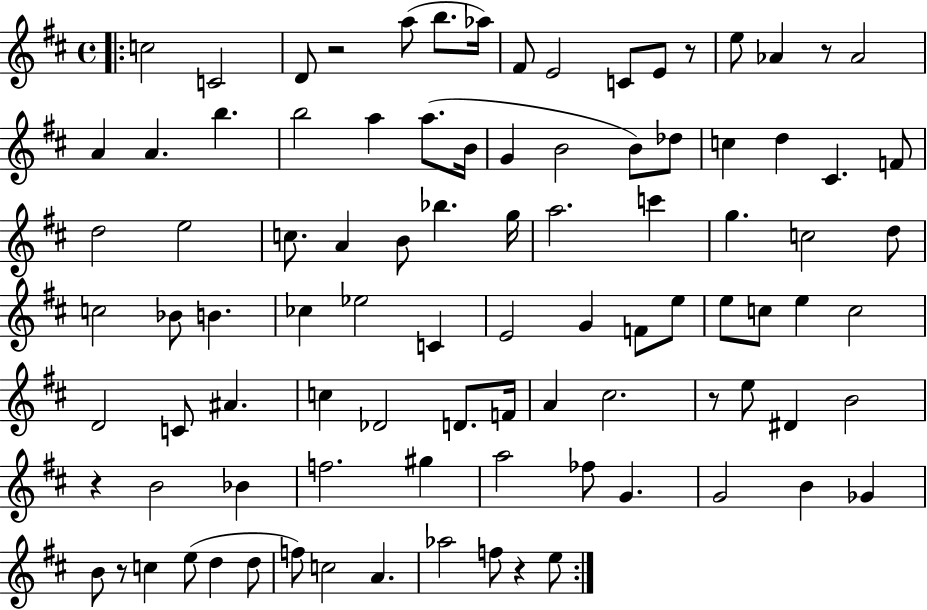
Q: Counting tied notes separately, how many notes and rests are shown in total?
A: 94